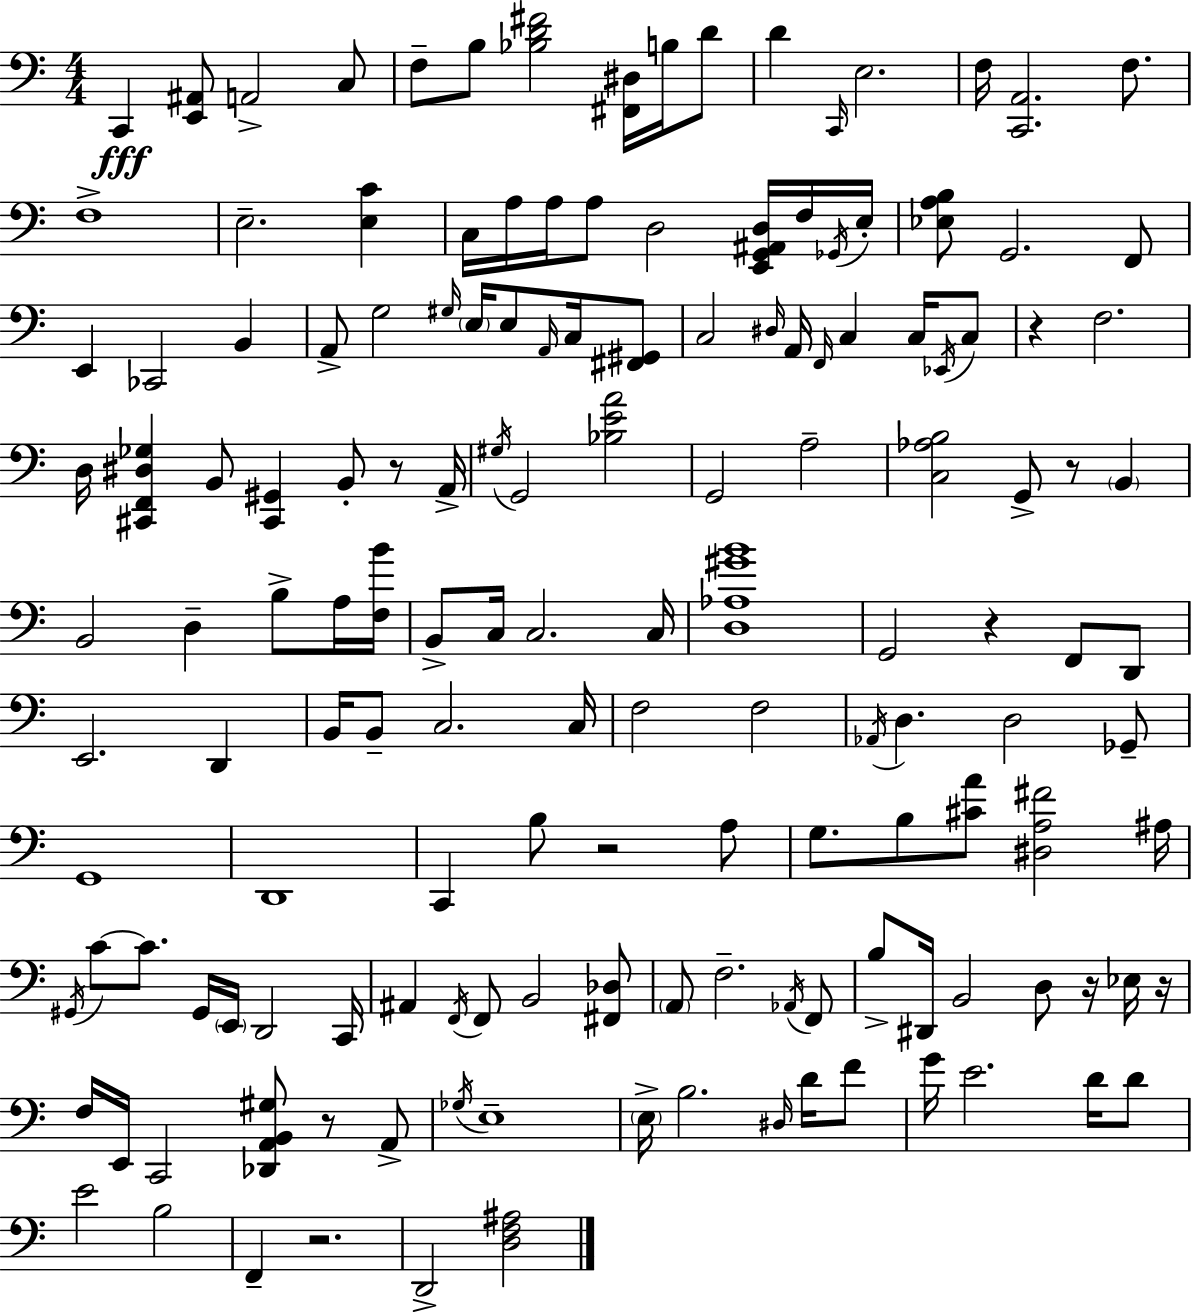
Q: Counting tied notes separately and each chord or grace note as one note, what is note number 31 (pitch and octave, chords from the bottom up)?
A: F2